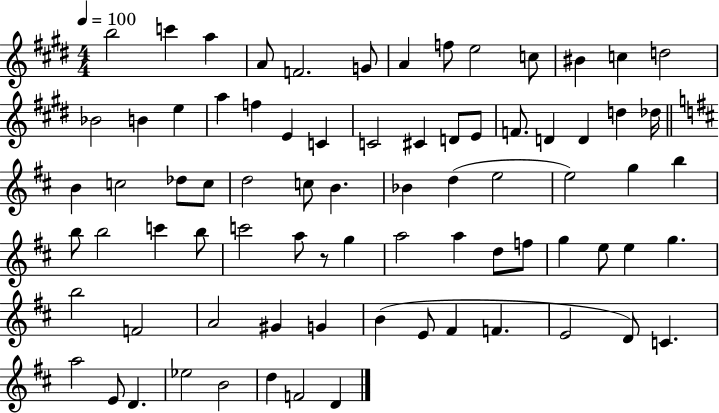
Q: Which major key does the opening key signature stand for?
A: E major